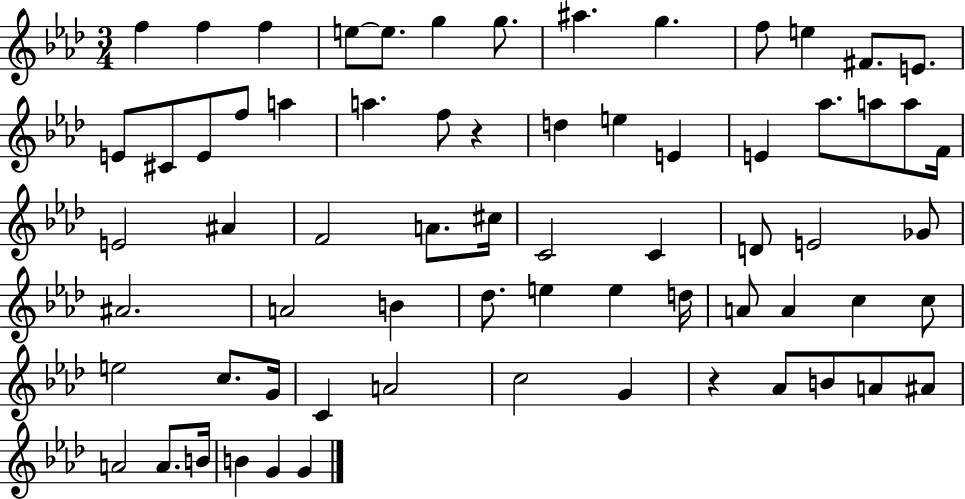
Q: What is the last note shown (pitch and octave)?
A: G4